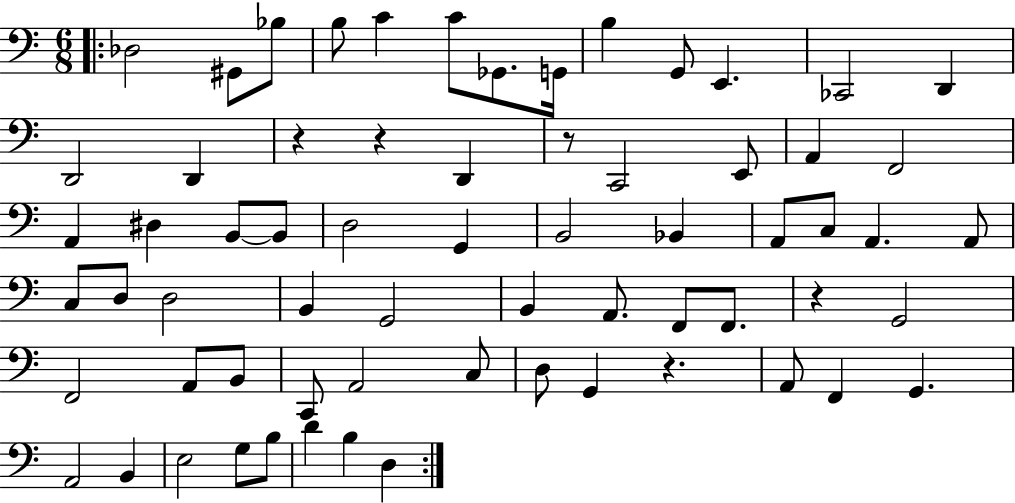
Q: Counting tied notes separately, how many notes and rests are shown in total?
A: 66